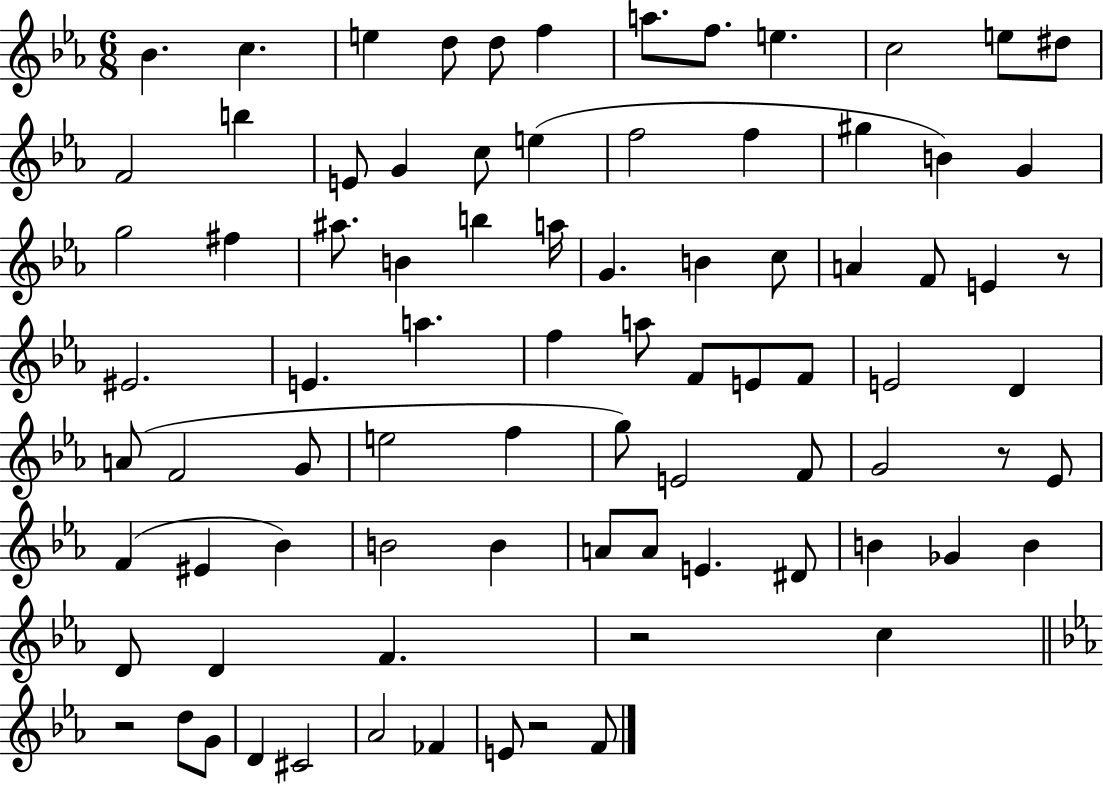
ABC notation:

X:1
T:
M:6/8
L:1/8
K:Eb
B3 c3 | =e2 d d f2 | =a3/2 f3/2 =e3 | c4 =e ^d |
F4 =b2 | =E G2 c (=e2 | f4 f2 | ^g2 =B2) =G2 |
g4 ^f2 | ^a3/2 =B2 =b2 =a/2 | G3 =B2 c | =A2 F =E2 z |
^E6 | =E3 =a3 | f2 =a F =E F | =E4 D2 |
(=A F4 G | =e4 f2 | g) =E4 F | G4 z E |
(F2 ^E2 B2) | =B4 =B2 | =A =A =E3 ^D | =B2 _G2 =B2 |
D D2 F3 | z4 c2 ||
K:Cm
z4 d G | D2 ^C4 | A4 _F2 | =E z4 F |]